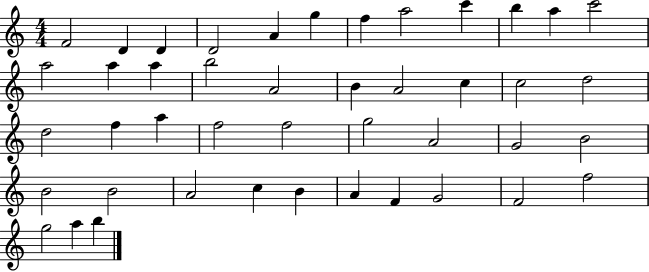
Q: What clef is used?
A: treble